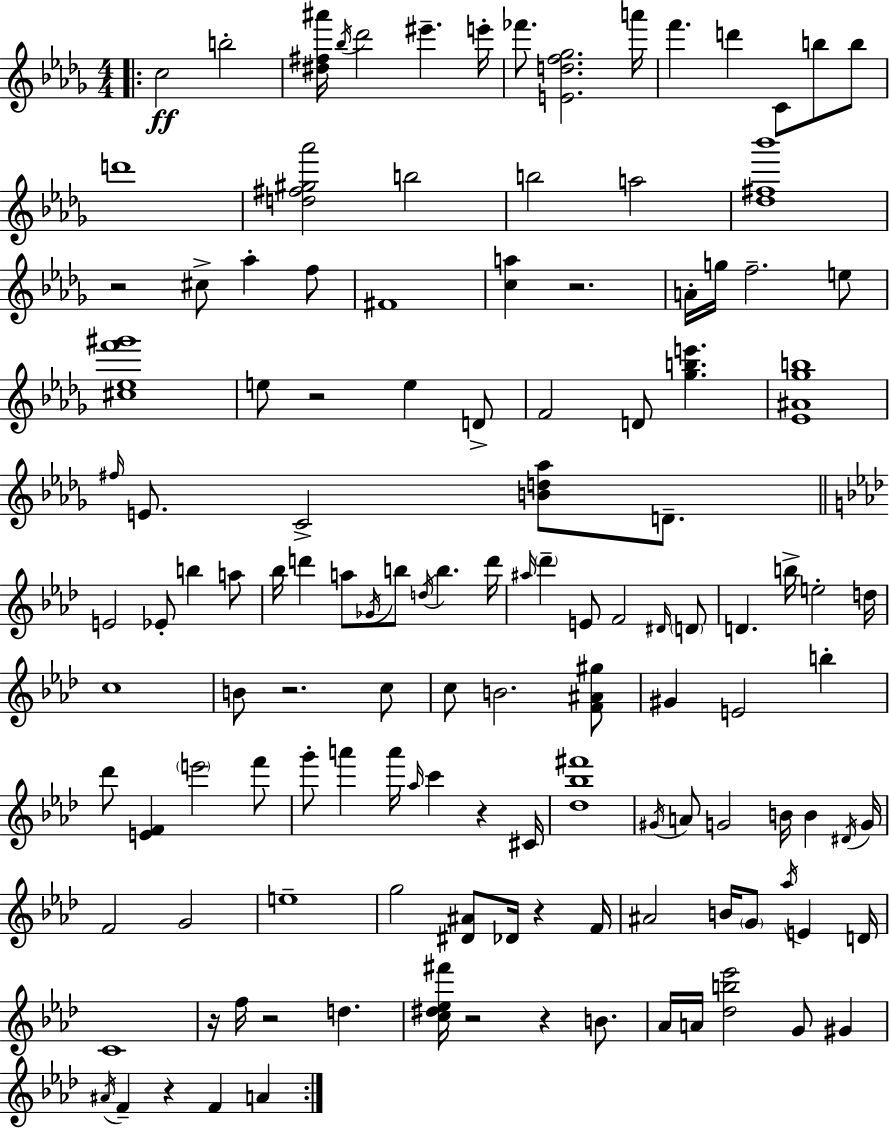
C5/h B5/h [D#5,F#5,A#6]/s {Bb5/s} Db6/h E#6/q. E6/s Fb6/e. [E4,D5,F5,Gb5]/h. A6/s F6/q. D6/q C4/e B5/e B5/e D6/w [D5,F#5,G#5,Ab6]/h B5/h B5/h A5/h [Db5,F#5,Bb6]/w R/h C#5/e Ab5/q F5/e F#4/w [C5,A5]/q R/h. A4/s G5/s F5/h. E5/e [C#5,Eb5,F6,G#6]/w E5/e R/h E5/q D4/e F4/h D4/e [Gb5,B5,E6]/q. [Eb4,A#4,Gb5,B5]/w {F#5/s} E4/e. C4/h [B4,D5,Ab5]/e D4/e. E4/h Eb4/e B5/q A5/e Bb5/s D6/q A5/e {Gb4/s} B5/e {D5/s} B5/q. D6/s {A#5/s} Db6/q E4/e F4/h {D#4/s} D4/e D4/q. B5/s E5/h D5/s C5/w B4/e R/h. C5/e C5/e B4/h. [F4,A#4,G#5]/e G#4/q E4/h B5/q Db6/e [E4,F4]/q E6/h F6/e G6/e A6/q A6/s {Ab5/s} C6/q R/q C#4/s [Db5,Bb5,F#6]/w {G#4/s} A4/e G4/h B4/s B4/q {D#4/s} G4/s F4/h G4/h E5/w G5/h [D#4,A#4]/e Db4/s R/q F4/s A#4/h B4/s G4/e {Ab5/s} E4/q D4/s C4/w R/s F5/s R/h D5/q. [C5,D#5,Eb5,F#6]/s R/h R/q B4/e. Ab4/s A4/s [Db5,B5,Eb6]/h G4/e G#4/q {A#4/s} F4/q R/q F4/q A4/q